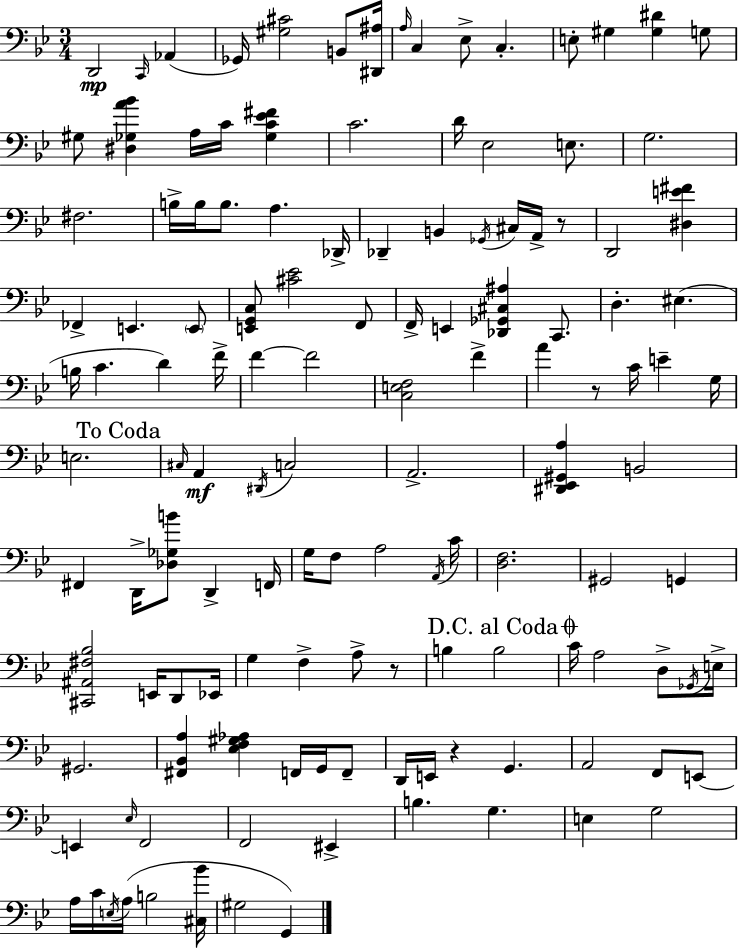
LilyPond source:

{
  \clef bass
  \numericTimeSignature
  \time 3/4
  \key g \minor
  d,2\mp \grace { c,16 }( aes,4 | ges,16) <gis cis'>2 b,8 <dis, ais>16 | \grace { a16 } c4 ees8-> c4.-. | e8-. gis4 <gis dis'>4 g8 | \break gis8 <dis ges a' bes'>4 a16 c'16 <ges c' ees' fis'>4 | c'2. | d'16 ees2 e8. | g2. | \break fis2. | b16-> b16 b8. a4. des,16-> | des,4-- b,4 \acciaccatura { ges,16 } cis16 a,16-> r8 | d,2 <dis e' fis'>4 | \break fes,4-> e,4. \parenthesize e,8 | <e, g, c>8 <cis' ees'>2 f,8 | f,16-> e,4 <des, ges, cis ais>4 c,8. | d4.-. eis4.( | \break b16 c'4. d'4) f'16-> | f'4~ f'2 | <c e f>2 f'4-> | a'4 r8 c'16 e'4-- g16 | \break e2. | \once \override Score.RehearsalMark.break-visibility = #begin-of-line-invisible \once \override Score.RehearsalMark.self-alignment-X = #RIGHT \mark "To Coda" \grace { cis16 }\mf a,4 \acciaccatura { dis,16 } c2 | a,2.-> | <dis, ees, gis, a>4 b,2 | \break fis,4 d,16-> <des ges b'>8 d,4-> f,16 | g16 f8 a2 \acciaccatura { a,16 } c'16 | <d f>2. | gis,2 g,4 | \break <cis, ais, fis bes>2 e,16 d,8 ees,16 | g4 f4-> a8-> r8 | b4 b2 | \once \override Score.RehearsalMark.break-visibility = #begin-of-line-invisible \once \override Score.RehearsalMark.self-alignment-X = #RIGHT \mark "D.C. al Coda" <>^\markup { \musicglyph "scripts.coda" } c'16 a2 d8-> \acciaccatura { ges,16 } e16-> | \break gis,2. | <fis, bes, a>4 <ees f gis aes>4 f,16 g,16 f,8-- | d,16 e,16 r4 g,4. | a,2 f,8 e,8~ | \break e,4 \grace { ees16 } f,2 | f,2 eis,4-> | b4. g4. | e4 g2 | \break a16 c'16 \acciaccatura { e16 } a16( b2 <cis bes'>16 | gis2 g,4) | \bar "|."
}